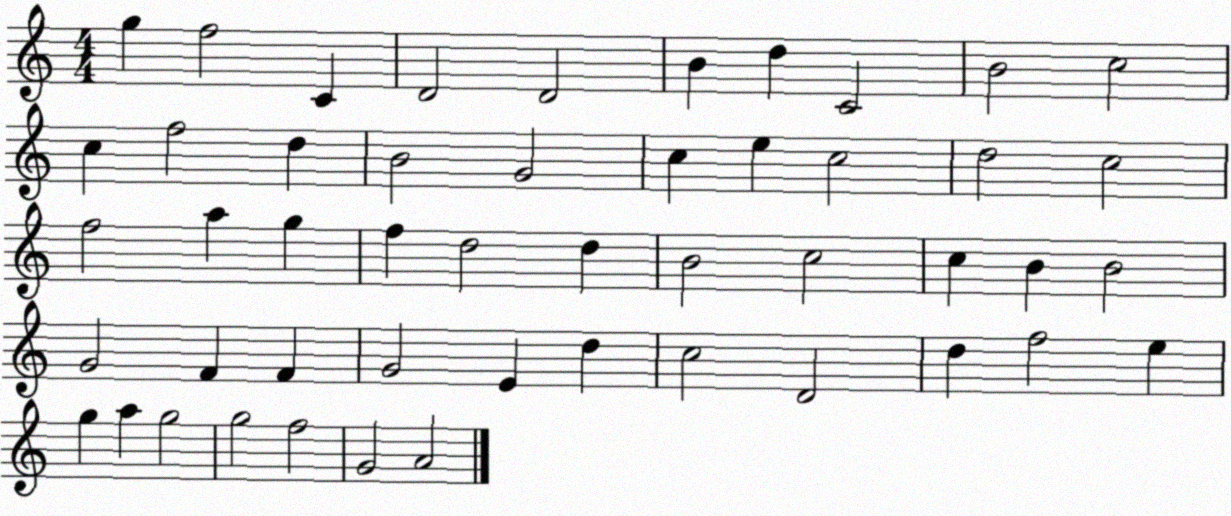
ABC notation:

X:1
T:
M:4/4
L:1/8
K:C
g2 f4 C2 | D4 D4 | B2 d2 C4 | B4 c4 |
c2 f4 d2 | B4 G4 | c2 e2 c4 | d4 c4 |
f4 a2 g2 | f2 d4 d2 | B4 c4 | c2 B2 B4 |
G4 F2 F2 | G4 E2 d2 | c4 D4 | d2 f4 e2 |
g2 a2 g4 | g4 f4 | G4 A4 |]